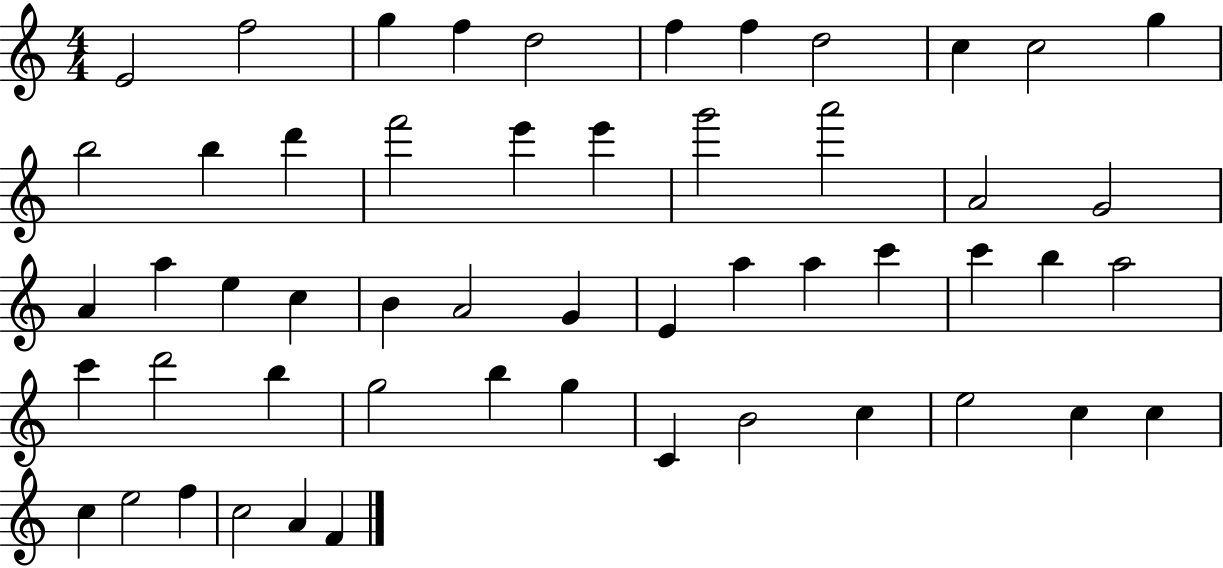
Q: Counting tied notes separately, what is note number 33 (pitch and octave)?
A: C6